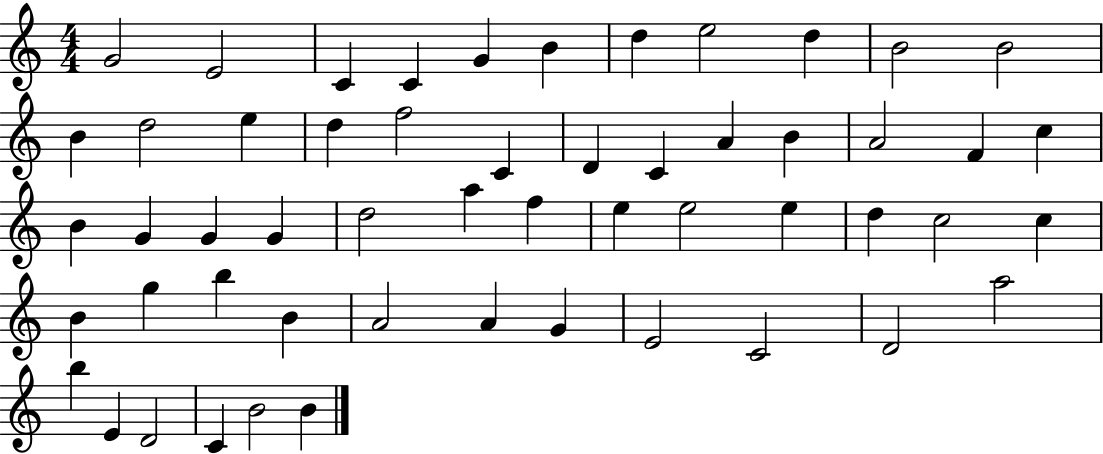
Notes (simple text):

G4/h E4/h C4/q C4/q G4/q B4/q D5/q E5/h D5/q B4/h B4/h B4/q D5/h E5/q D5/q F5/h C4/q D4/q C4/q A4/q B4/q A4/h F4/q C5/q B4/q G4/q G4/q G4/q D5/h A5/q F5/q E5/q E5/h E5/q D5/q C5/h C5/q B4/q G5/q B5/q B4/q A4/h A4/q G4/q E4/h C4/h D4/h A5/h B5/q E4/q D4/h C4/q B4/h B4/q